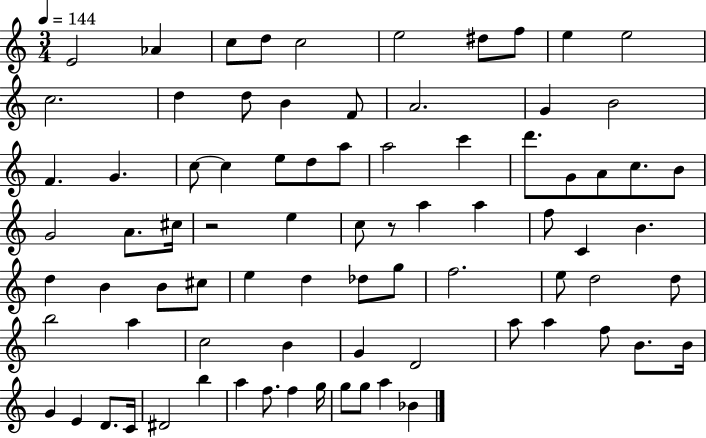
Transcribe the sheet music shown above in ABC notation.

X:1
T:
M:3/4
L:1/8
Q:1/4=144
K:C
E4 _A2 | c d c4 | e4 ^d f | e2 e4 |
c6 | d2 d B2 F | A6 | G2 B4 |
F3 G3 | c- c2 e d a | a4 c'2 | d'3/2 G A c3/2 B |
G4 A3/2 ^c/2 | z4 e2 | c z a2 a2 | f C2 B3 |
d2 B2 B ^c | e2 d2 _d g | f6 | e d4 d |
b4 a2 | c4 B2 | G2 D4 | a a2 f B3/2 B/2 |
G2 E2 D3/2 C/2 | ^D4 b2 | a2 f3/2 f2 g/2 | g g a2 _B2 |]